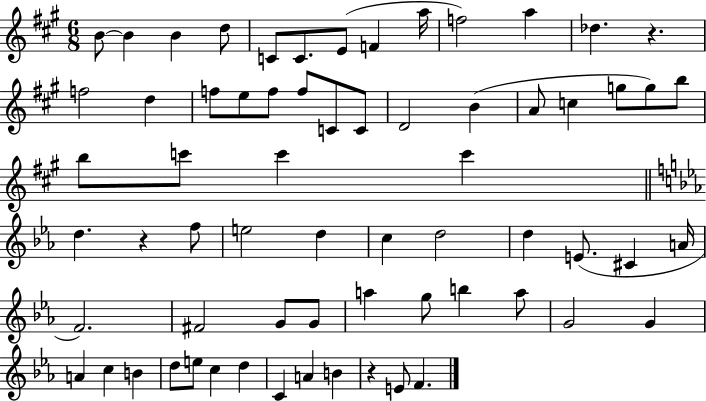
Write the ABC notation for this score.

X:1
T:
M:6/8
L:1/8
K:A
B- B2 B2 d | =C =C3/2 (E =F2 a/2 | =f4) a2 | _d3 z3 |
=f4 d2 | =f e =f =f =C =C | D4 (B2 | A =c2 =g =g) b |
b =c' =c'2 =c'2 ||
K:Eb
d3 z2 f | =e4 d2 | c2 d4 | d2 (=E3/2 ^C2 =A/2 |
F6) | ^F4 G G | =a2 g =b2 =a | G4 G2 |
=A2 c2 =B2 | d =e c2 d2 | C2 =A2 =B2 | z2 =E F3 |]